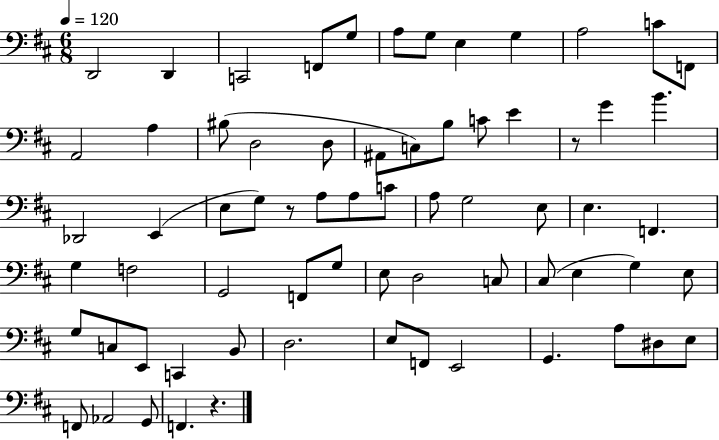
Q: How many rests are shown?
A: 3